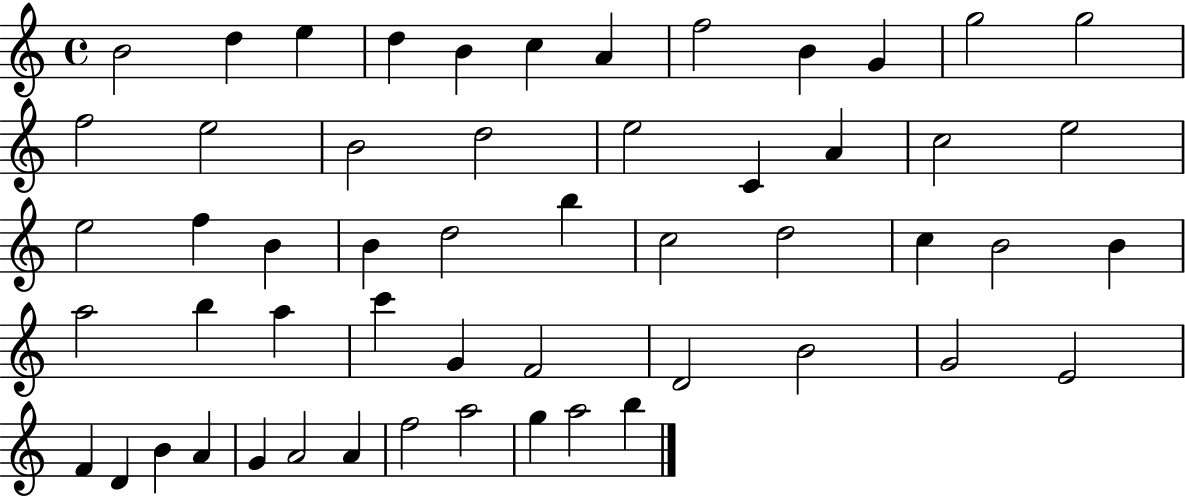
X:1
T:
M:C
L:1/8
K:C
B4 d2 e2 | d2 B2 c2 A2 | f4 B2 G2 | g4 g4 |
f4 e4 | B4 d4 | e4 C2 A2 | c4 e4 |
e4 f2 B2 | B2 d4 b2 | c4 d4 | c2 B4 B2 |
a4 b2 a2 | c'2 G2 F4 | D4 B4 | G4 E4 |
F2 D2 B2 A2 | G2 A4 A2 | f4 a4 | g2 a4 b2 |]